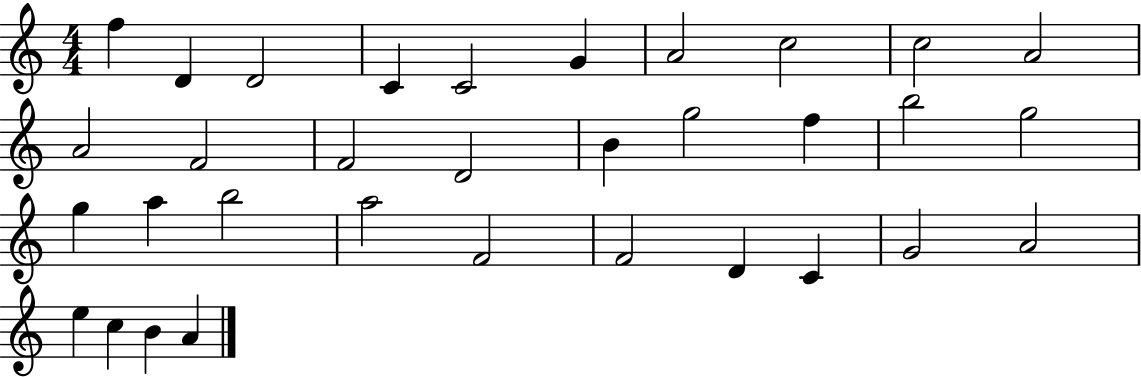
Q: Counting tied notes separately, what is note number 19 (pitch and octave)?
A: G5